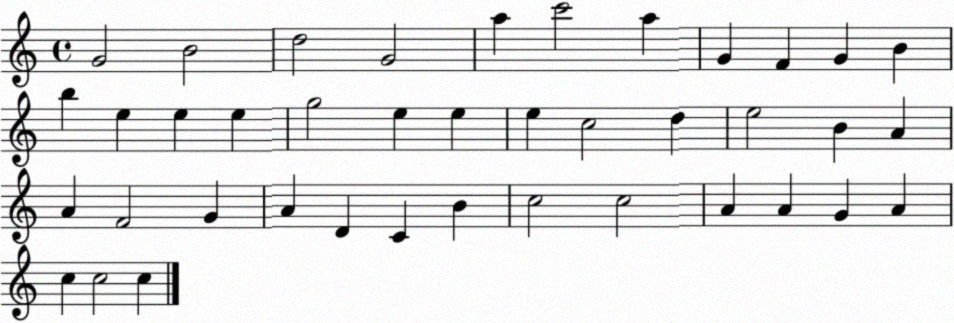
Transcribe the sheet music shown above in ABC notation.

X:1
T:
M:C
L:1/8
K:C
G4 B4 | d4 G4 | a2 c'4 a2 | G2 F2 G2 B2 |
b2 e2 e2 e2 | g4 e2 e2 | e2 c4 d2 | e4 B2 A2 |
A2 F4 G2 | A2 D2 C2 B2 | c4 c4 | A2 A2 G2 A2 |
c2 c4 c2 |]